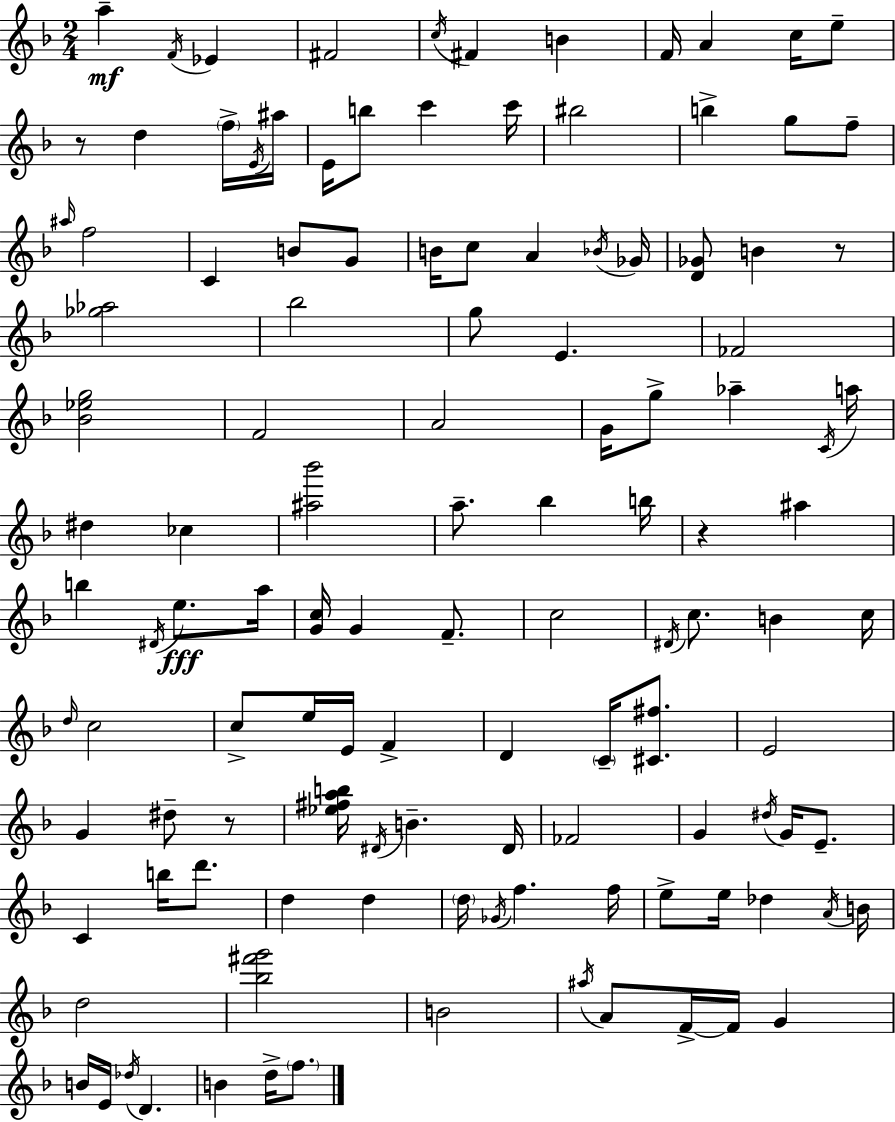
A5/q {F4/s} Eb4/q F#4/h {C5/s} F#4/q B4/q F4/s A4/q C5/s E5/e R/e D5/q F5/s {E4/s} A#5/s E4/s B5/e C6/q C6/s B#5/h B5/q G5/e F5/e {A#5/s} F5/h C4/q B4/e G4/e B4/s C5/e A4/q {Bb4/s} Gb4/s [D4,Gb4]/e B4/q R/e [Gb5,Ab5]/h Bb5/h G5/e E4/q. Fb4/h [Bb4,Eb5,G5]/h F4/h A4/h G4/s G5/e Ab5/q {C4/s} A5/s D#5/q Cb5/q [A#5,Bb6]/h A5/e. Bb5/q B5/s R/q A#5/q B5/q {D#4/s} E5/e. A5/s [G4,C5]/s G4/q F4/e. C5/h {D#4/s} C5/e. B4/q C5/s {D5/s} C5/h C5/e E5/s E4/s F4/q D4/q C4/s [C#4,F#5]/e. E4/h G4/q D#5/e R/e [Eb5,F#5,A5,B5]/s {D#4/s} B4/q. D#4/s Fb4/h G4/q {D#5/s} G4/s E4/e. C4/q B5/s D6/e. D5/q D5/q D5/s {Gb4/s} F5/q. F5/s E5/e E5/s Db5/q {A4/s} B4/s D5/h [Bb5,F#6,G6]/h B4/h {A#5/s} A4/e F4/s F4/s G4/q B4/s E4/s {Db5/s} D4/q. B4/q D5/s F5/e.